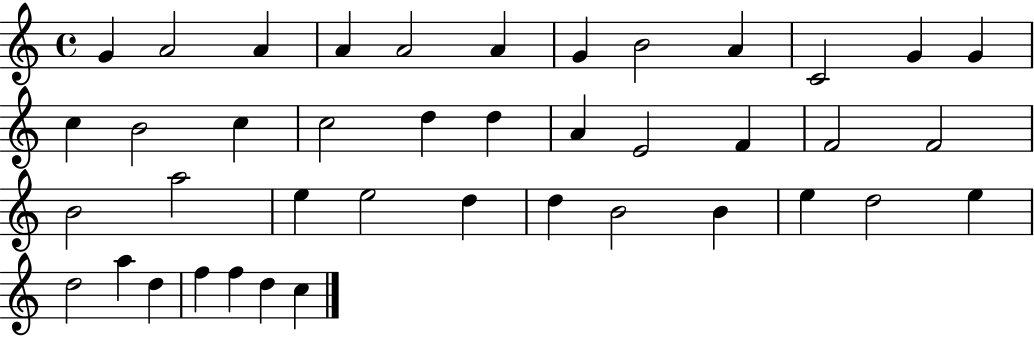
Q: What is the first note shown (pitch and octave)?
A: G4